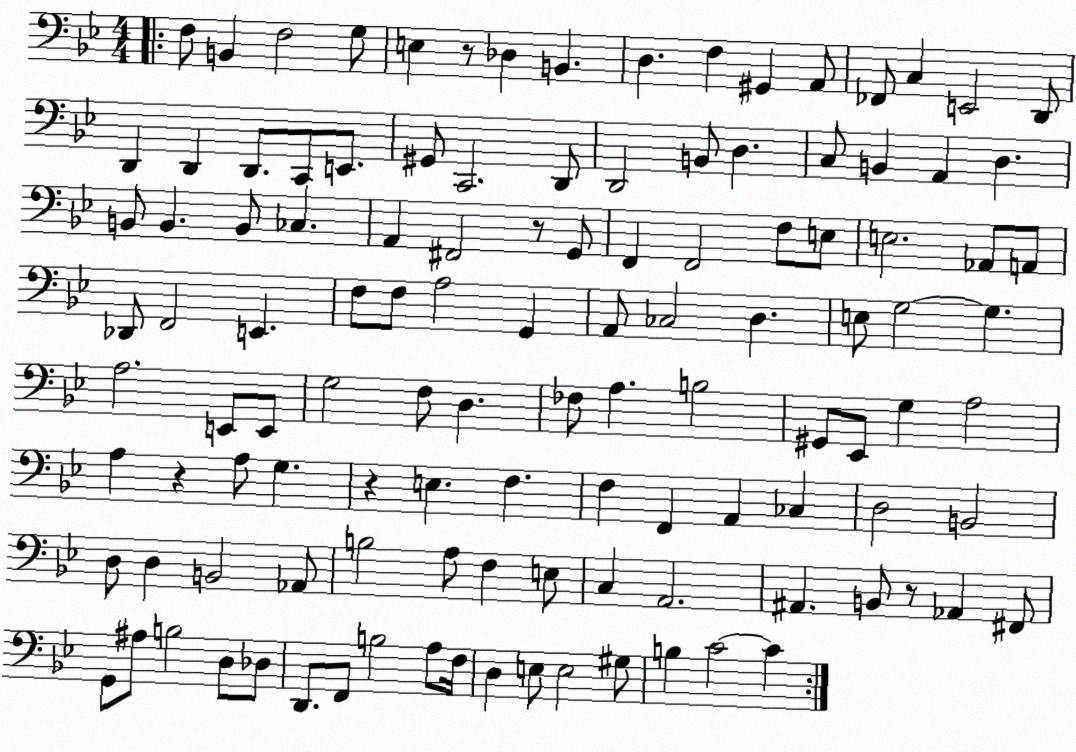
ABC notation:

X:1
T:
M:4/4
L:1/8
K:Bb clef=bass
|: F, =B,,2 F,4 G, | =E,2 z _D,2 =B,,3 | D,3 F,2 ^G,,2 A,, | _F,, C,2 =E,,4 D,, |
D,,2 D,,2 D,,3/2 C,, =E,,3/2 | ^G,, C,,6 D,, | D,,4 =B,, D,3 | C, =B,,2 A,,2 D,3 |
=B,, =B,,3 =B,, _C,3 | A,,2 ^F,,4 z G,, | F,,2 F,,4 F, =E, | =E,6 _A,, =A,, |
_D,, F,,4 =E,,3 | F, F, A,4 G,,2 | A,, _C,4 D,3 | =E, G,4- G,3 |
A,6 =E,, =E,, | G,4 F, D,3 | _F, A,3 =B,4 | ^G,, E,, =G,2 A,4 |
A,2 z2 A, G,3 | z2 =E,3 F,3 | F,2 F,,2 A,,2 _C,2 | D,4 =B,,4 |
D, D,2 =B,,4 _A,, | =B,4 A, F,2 =E, | C,2 A,,6 | ^A,,3 =B,, z _A,,2 ^F,, |
G,, ^A, =B,4 D, _D, | D,,3/2 F,, =B,4 A, F,/2 | D,2 =E, =E,4 ^G, | =B,2 C4- C2 :|